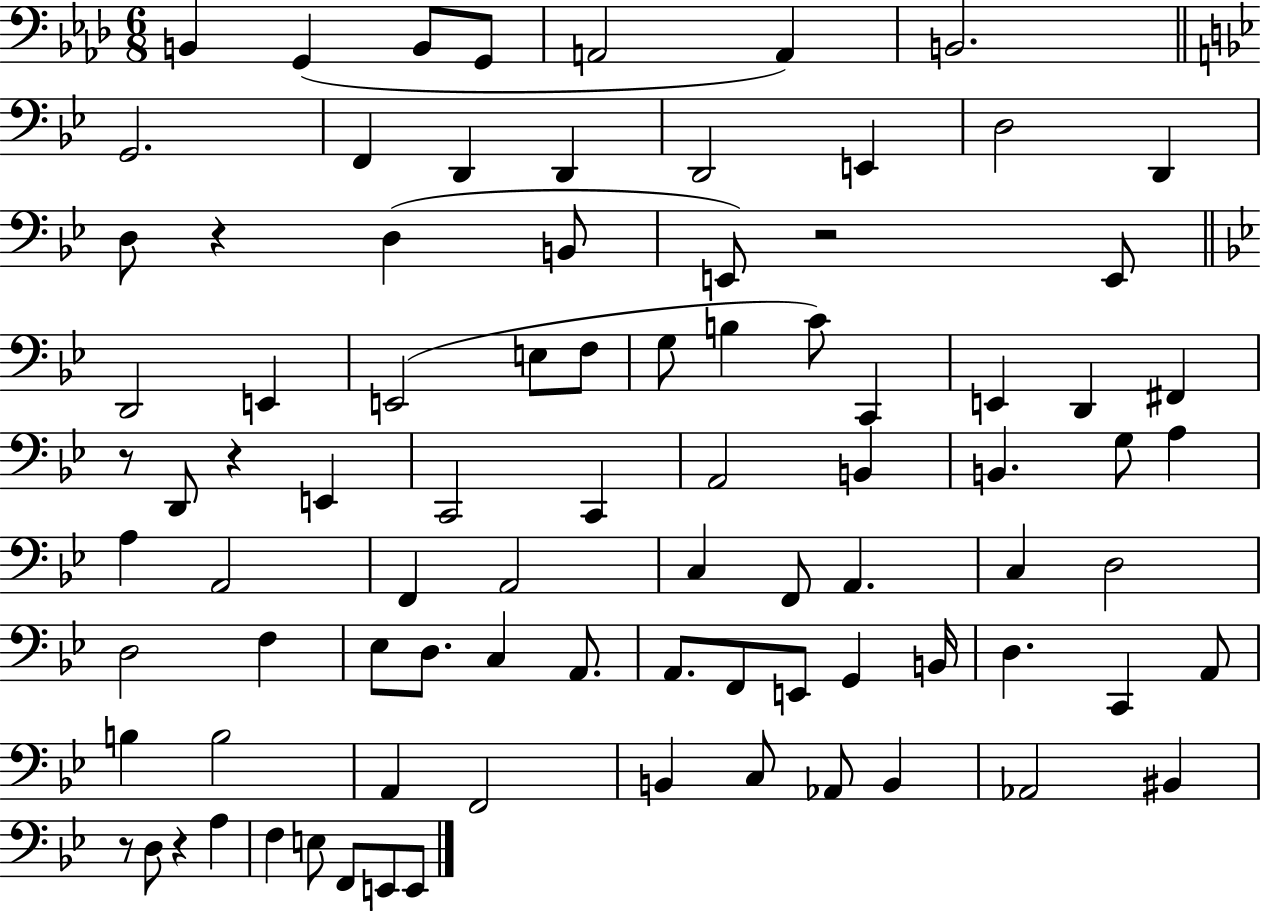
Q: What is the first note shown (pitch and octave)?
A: B2